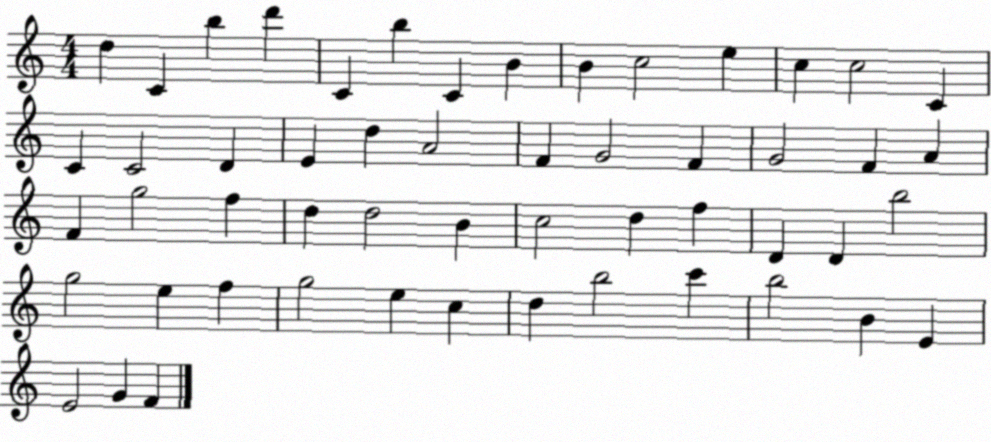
X:1
T:
M:4/4
L:1/8
K:C
d2 C2 b2 d'2 | C2 b2 C2 B2 | B2 c4 e2 | c2 c4 C2 |
C2 C4 D2 | E2 d2 A4 | F2 G4 F2 | G4 F2 A2 |
F2 g4 f2 | d2 d4 B2 | c4 d2 f2 | D2 D2 b4 |
g4 e2 f2 | g4 e2 c2 | d2 b4 c'2 | b4 B2 E2 |
E4 G2 F2 |]